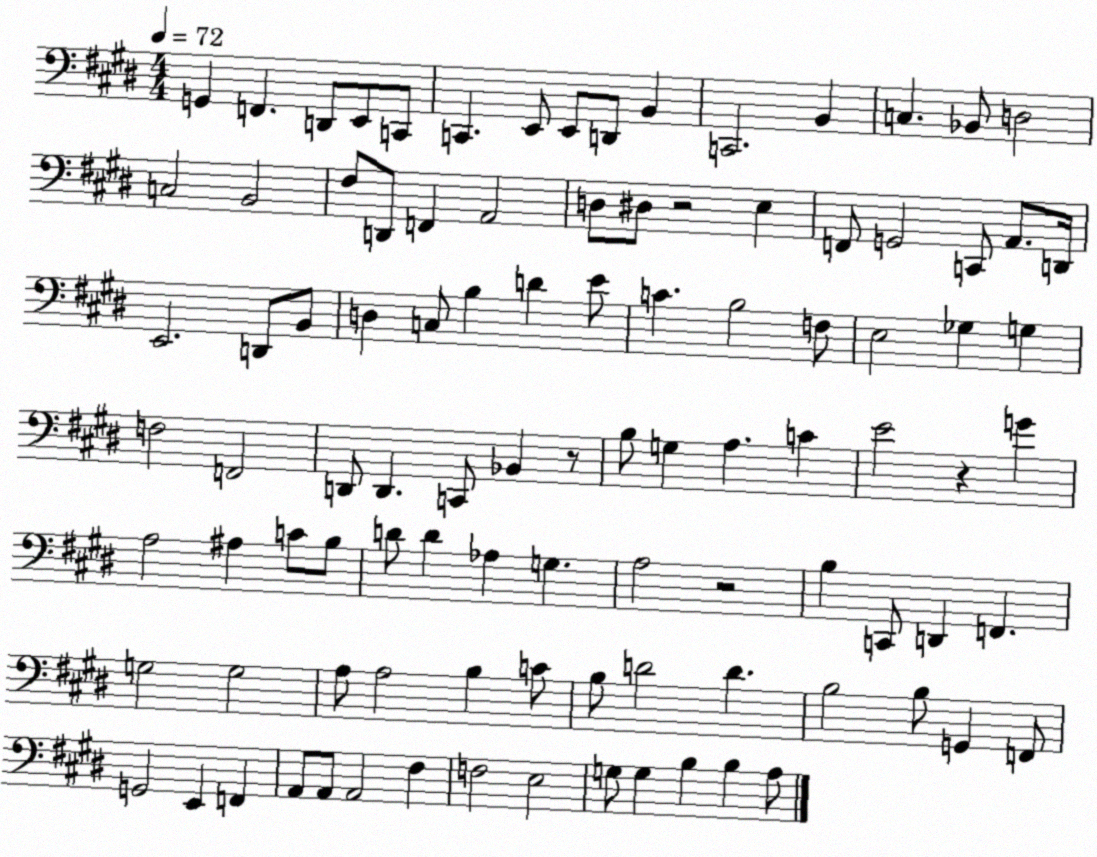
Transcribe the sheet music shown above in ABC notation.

X:1
T:
M:4/4
L:1/8
Q:1/4=72
K:E clef=bass
=G,,2 =F,,3 =D,, E,, =C,, | =C,,3 E,, E,, =D,, B,,2 | =C,,6 B,,2 | =C,3 _B,, =D,4 |
=C,4 B,,4 | F, =D,, =F,,2 A,,4 | =D, ^D, z4 E,2 | =F,, =G,,4 =C,, A,,3/2 =D,,/2 |
E,,6 =D,, B,, | =D,2 =C, B,2 =D2 E | =C3 B,4 =F, | E,4 _G,2 =G,2 |
=F,4 =F,,4 | =D,, =D,,3 =C,, _B,,2 z | B, =G,2 A,3 =C2 | E4 z2 =G2 |
A,4 ^A,2 =C B, | =D =D2 _A,2 =G,3 | A,4 z4 | B,2 =C,, =D,,2 =F,,3 |
=G,4 =G,4 | A, A,4 B,2 =C | B, =D4 =D3 | B,4 B, =G,,2 =F,, |
=G,,4 E,,2 =F,,2 | A,, A,, A,,4 F,2 | =F,4 E,4 | =G, =G,2 B,2 B,2 A, |]